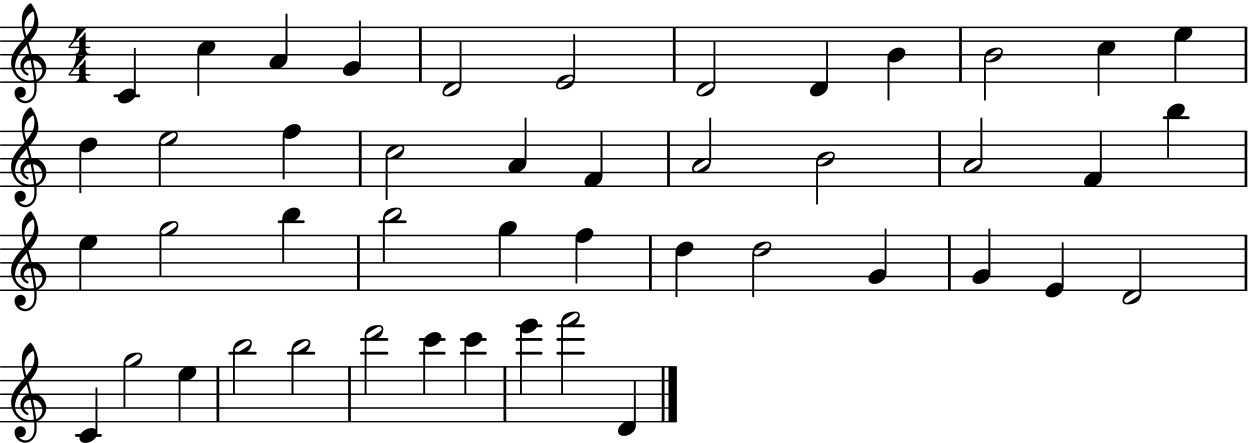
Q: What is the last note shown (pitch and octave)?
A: D4